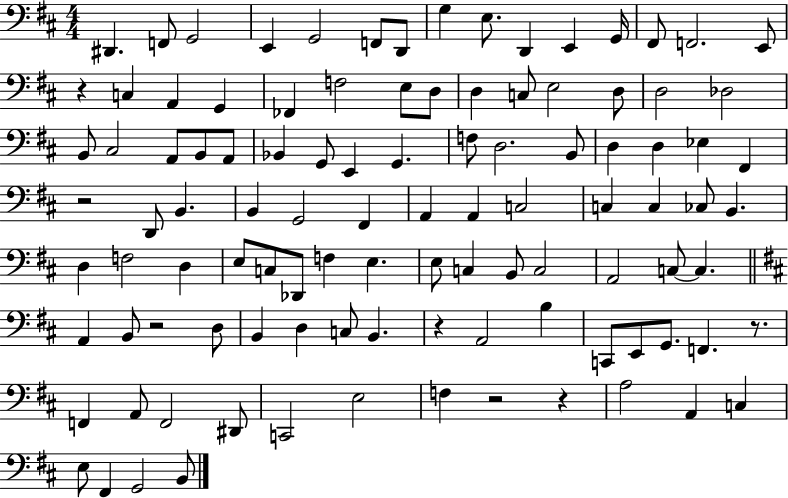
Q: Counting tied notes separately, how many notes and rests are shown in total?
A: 105